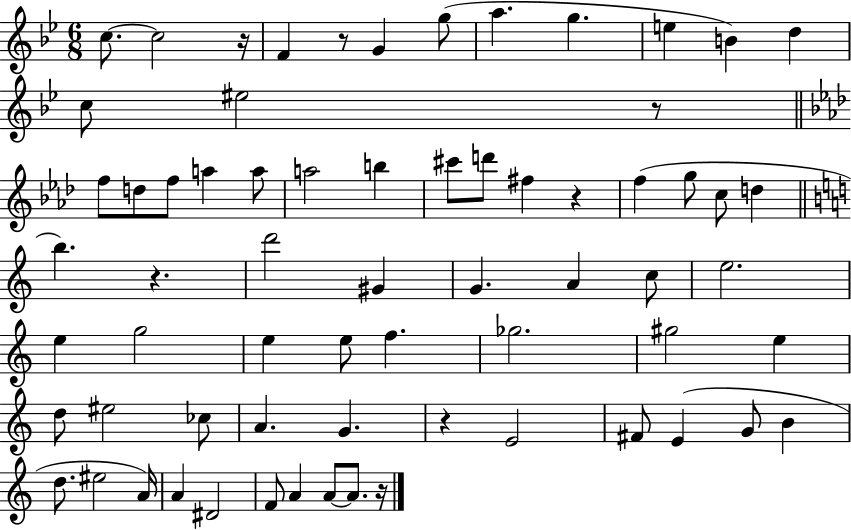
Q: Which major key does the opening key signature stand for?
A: Bb major